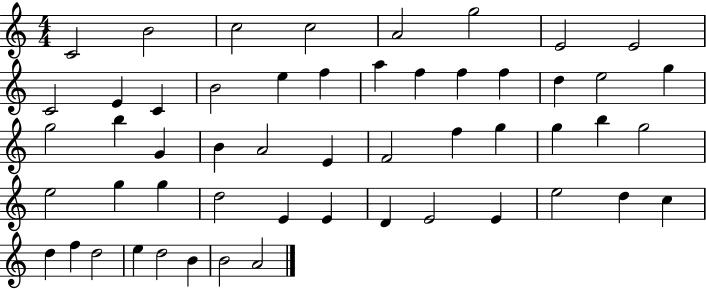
X:1
T:
M:4/4
L:1/8
K:C
C4 B4 | c4 c4 | A4 g4 | E4 E4 |
C4 E2 C2 | B4 e2 f2 | a2 f2 f2 f2 | d2 e4 g2 |
g4 b2 G2 | B2 A4 E2 | F4 f2 g2 | g2 b2 g4 |
e4 g2 g2 | d4 E2 E2 | D2 E4 E2 | e4 d2 c2 |
d2 f2 d4 | e2 d4 B2 | B4 A4 |]